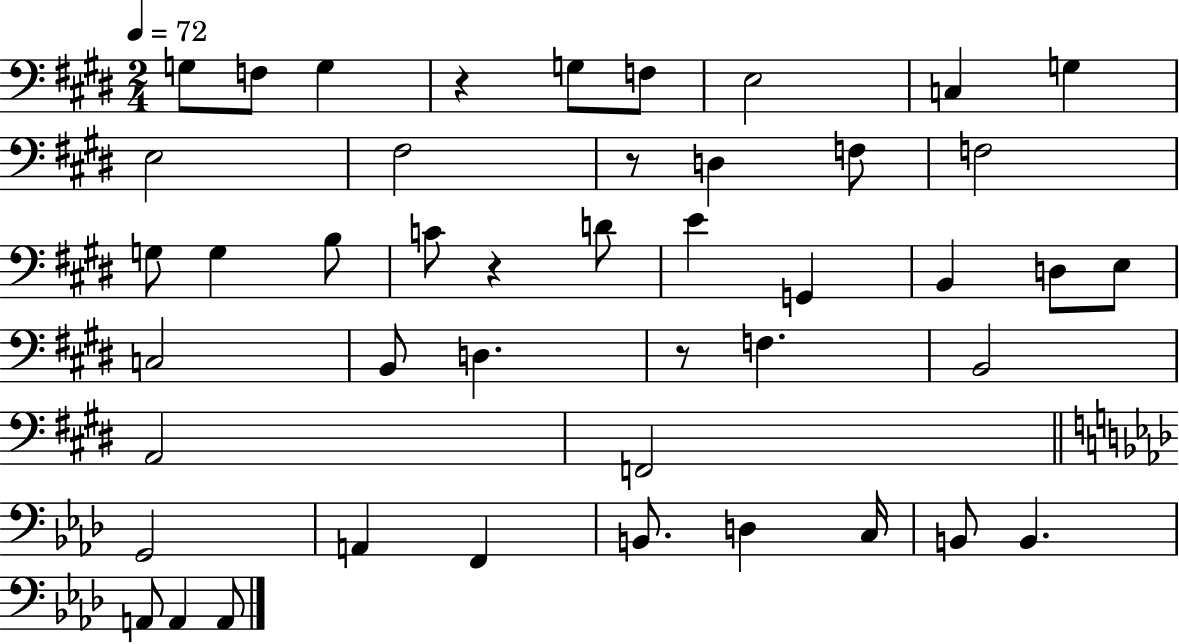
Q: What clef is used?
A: bass